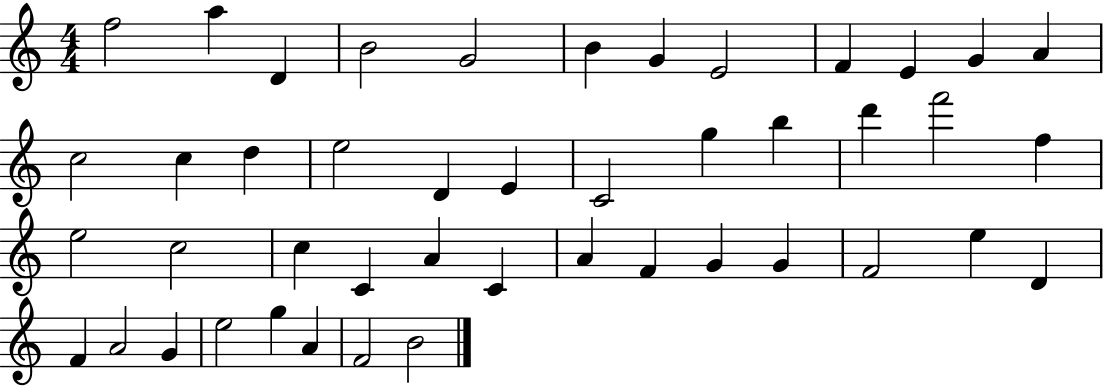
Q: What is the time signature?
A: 4/4